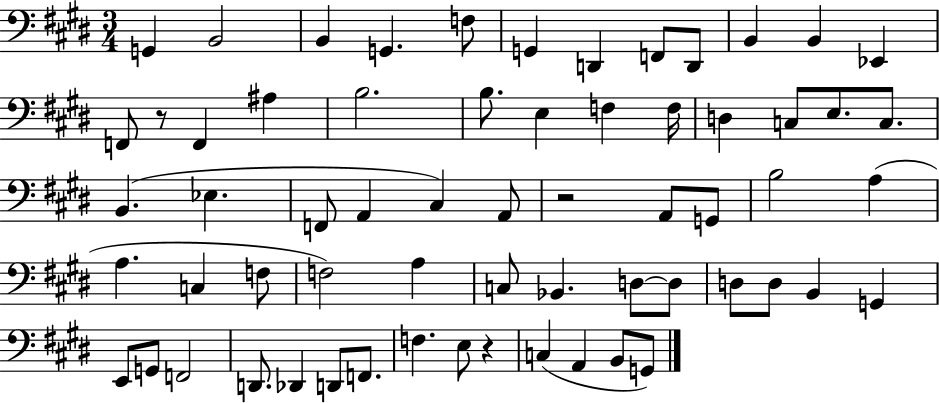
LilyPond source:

{
  \clef bass
  \numericTimeSignature
  \time 3/4
  \key e \major
  g,4 b,2 | b,4 g,4. f8 | g,4 d,4 f,8 d,8 | b,4 b,4 ees,4 | \break f,8 r8 f,4 ais4 | b2. | b8. e4 f4 f16 | d4 c8 e8. c8. | \break b,4.( ees4. | f,8 a,4 cis4) a,8 | r2 a,8 g,8 | b2 a4( | \break a4. c4 f8 | f2) a4 | c8 bes,4. d8~ d8 | d8 d8 b,4 g,4 | \break e,8 g,8 f,2 | d,8. des,4 d,8 f,8. | f4. e8 r4 | c4( a,4 b,8 g,8) | \break \bar "|."
}